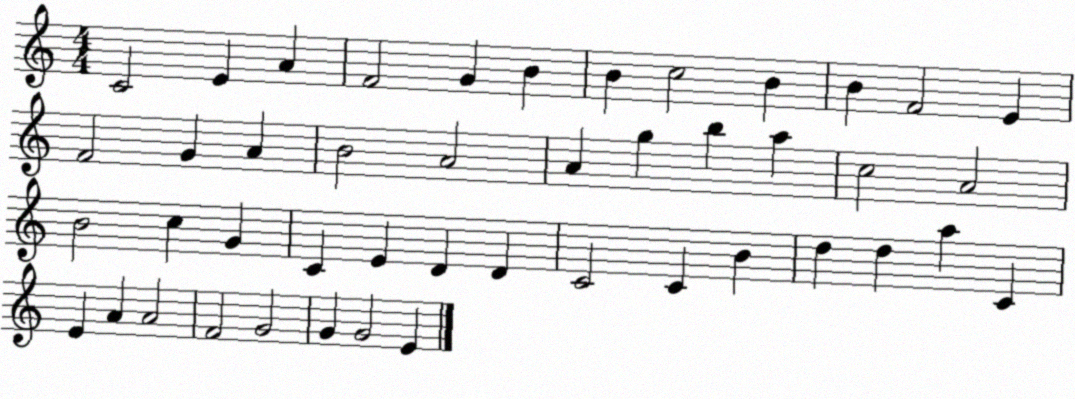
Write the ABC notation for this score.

X:1
T:
M:4/4
L:1/8
K:C
C4 E2 A2 | F4 G2 B2 | B2 c4 B2 | B2 F4 E2 |
F4 G2 A2 | B4 A4 | A2 g2 b2 a2 | c4 A4 |
B4 c2 G2 | C2 E2 D2 D2 | C4 C2 B2 | d2 d2 a2 C2 |
E2 A2 A4 | F4 G4 | G2 G4 E2 |]